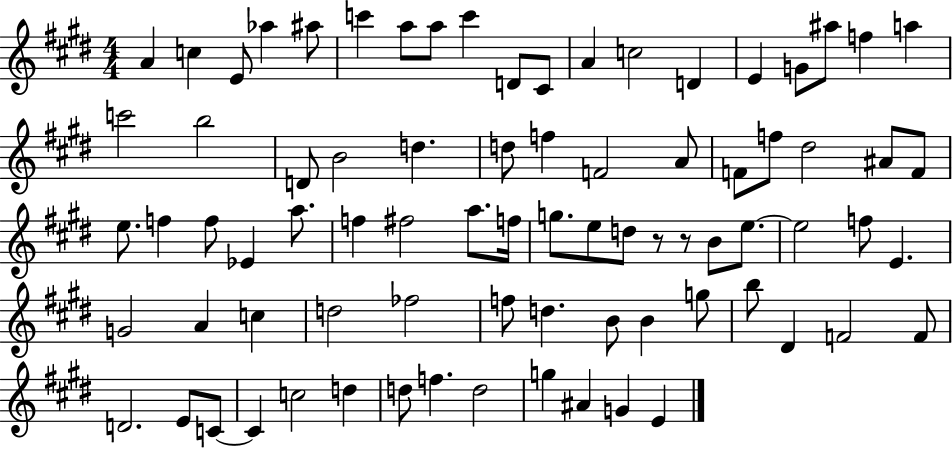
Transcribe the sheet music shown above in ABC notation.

X:1
T:
M:4/4
L:1/8
K:E
A2 =c2 E _a2 ^a | =c'2 a a =c'2 =D ^C | A2 =c4 =D2 | E2 =G ^a =f2 =a2 |
=c'4 b4 | =D B4 =d3 | =d =f2 =F4 A | =F =f d4 ^A =F |
e3/2 =f2 =f _E2 a3/2 | =f2 ^f4 a3/2 =f/2 | =g3/2 e =d z z B e3/2- | e4 =f E3 |
=G4 A2 =c2 | =d4 _f4 | =f =d3 B B2 =g | b D2 =F4 =F |
=D6 E =C- | =C2 =c4 =d2 | =d =f3 =d4 | =g2 ^A2 =G2 E2 |]